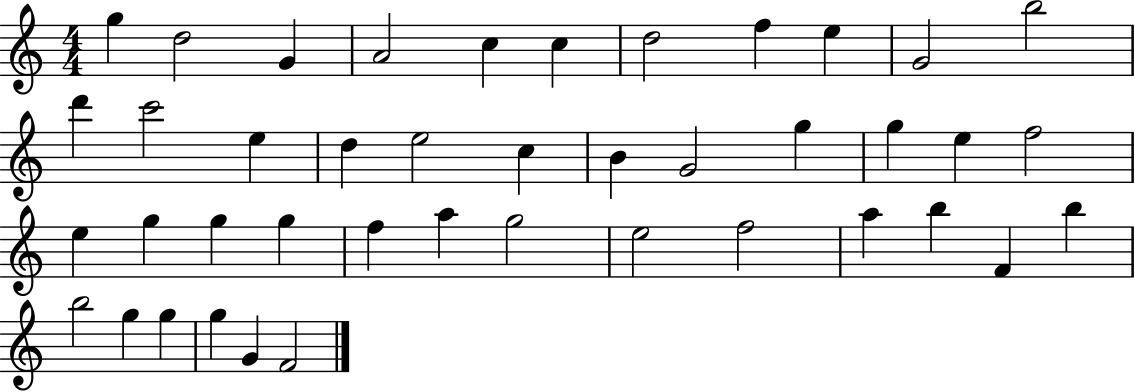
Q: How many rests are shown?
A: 0